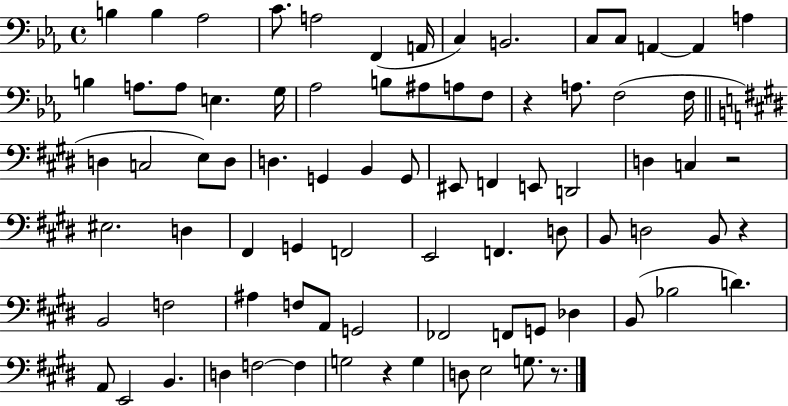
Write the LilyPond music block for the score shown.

{
  \clef bass
  \time 4/4
  \defaultTimeSignature
  \key ees \major
  b4 b4 aes2 | c'8. a2 f,4( a,16 | c4) b,2. | c8 c8 a,4~ a,4 a4 | \break b4 a8. a8 e4. g16 | aes2 b8 ais8 a8 f8 | r4 a8. f2( f16 | \bar "||" \break \key e \major d4 c2 e8) d8 | d4. g,4 b,4 g,8 | eis,8 f,4 e,8 d,2 | d4 c4 r2 | \break eis2. d4 | fis,4 g,4 f,2 | e,2 f,4. d8 | b,8 d2 b,8 r4 | \break b,2 f2 | ais4 f8 a,8 g,2 | fes,2 f,8 g,8 des4 | b,8( bes2 d'4.) | \break a,8 e,2 b,4. | d4 f2~ f4 | g2 r4 g4 | d8 e2 g8. r8. | \break \bar "|."
}